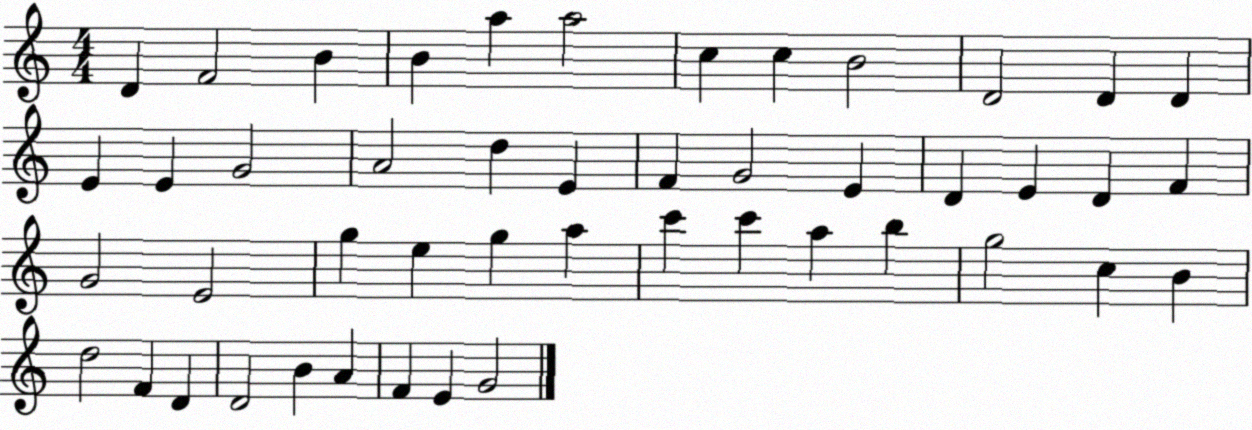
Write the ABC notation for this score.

X:1
T:
M:4/4
L:1/8
K:C
D2 F4 B2 | B2 a2 a4 | c2 c2 B4 | D4 D2 D2 |
E2 E2 G4 | A4 d2 E2 | F2 G4 E2 | D2 E2 D2 F2 |
G4 E4 | g2 e2 g2 a2 | c'2 c'2 a2 b2 | g4 c2 B2 |
d4 F2 D2 | D4 B2 A2 | F2 E2 G4 |]